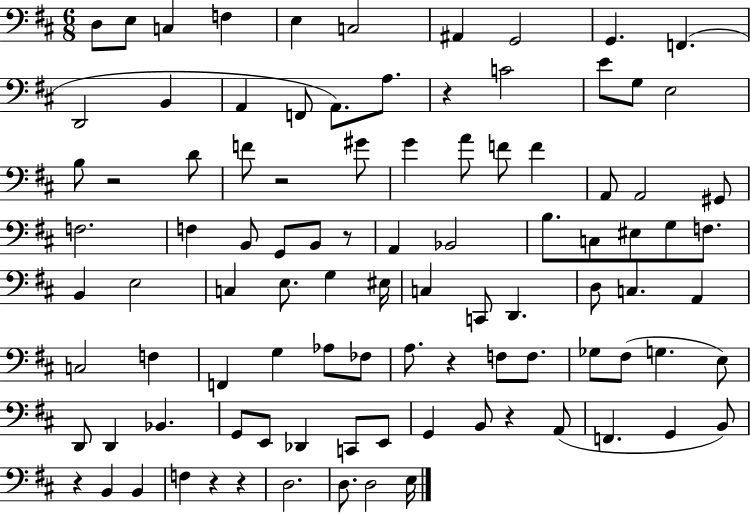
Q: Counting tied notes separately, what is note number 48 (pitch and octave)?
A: G3